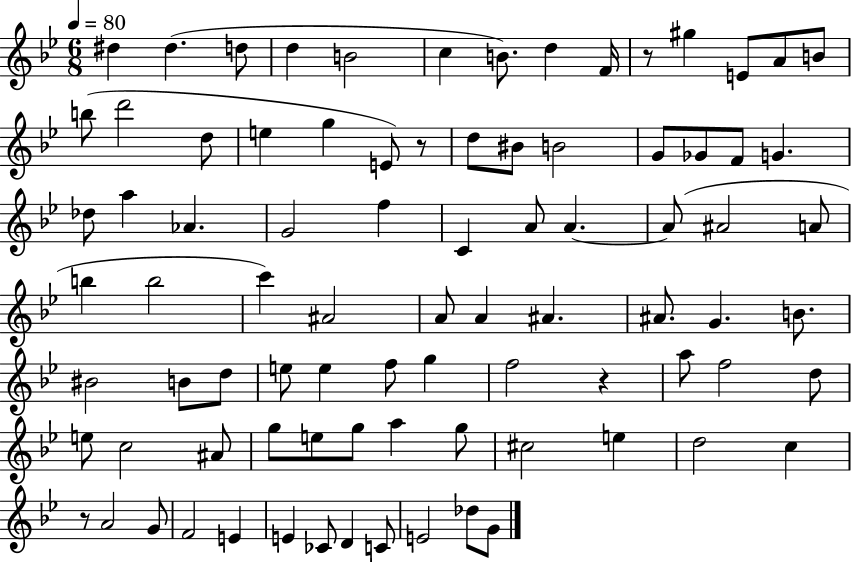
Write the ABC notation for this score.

X:1
T:
M:6/8
L:1/8
Q:1/4=80
K:Bb
^d2 (^d3 =d | d2 =B4 | c2 =B3/2) d2 F/2 | z ^g2 =E A =B |
(=b d'4 d | =e2 g2 =E) z | d ^B =B4 | G _G F =G3 |
_d a2 _A3 | G4 f2 | C2 A A3- | (A ^A4 =A |
=b2 =b4 | c'2) ^A4 | A A2 ^A3 | ^A3/2 G3 =B3/2 |
^B4 =B d | =e =e2 f g2 | f4 z2 | a f4 d |
=e c4 ^A | g =e g a2 g | ^c4 =e2 | d4 c2 |
z A4 G | F4 =E2 | =E2 _C D2 =C | =E4 _d G |]